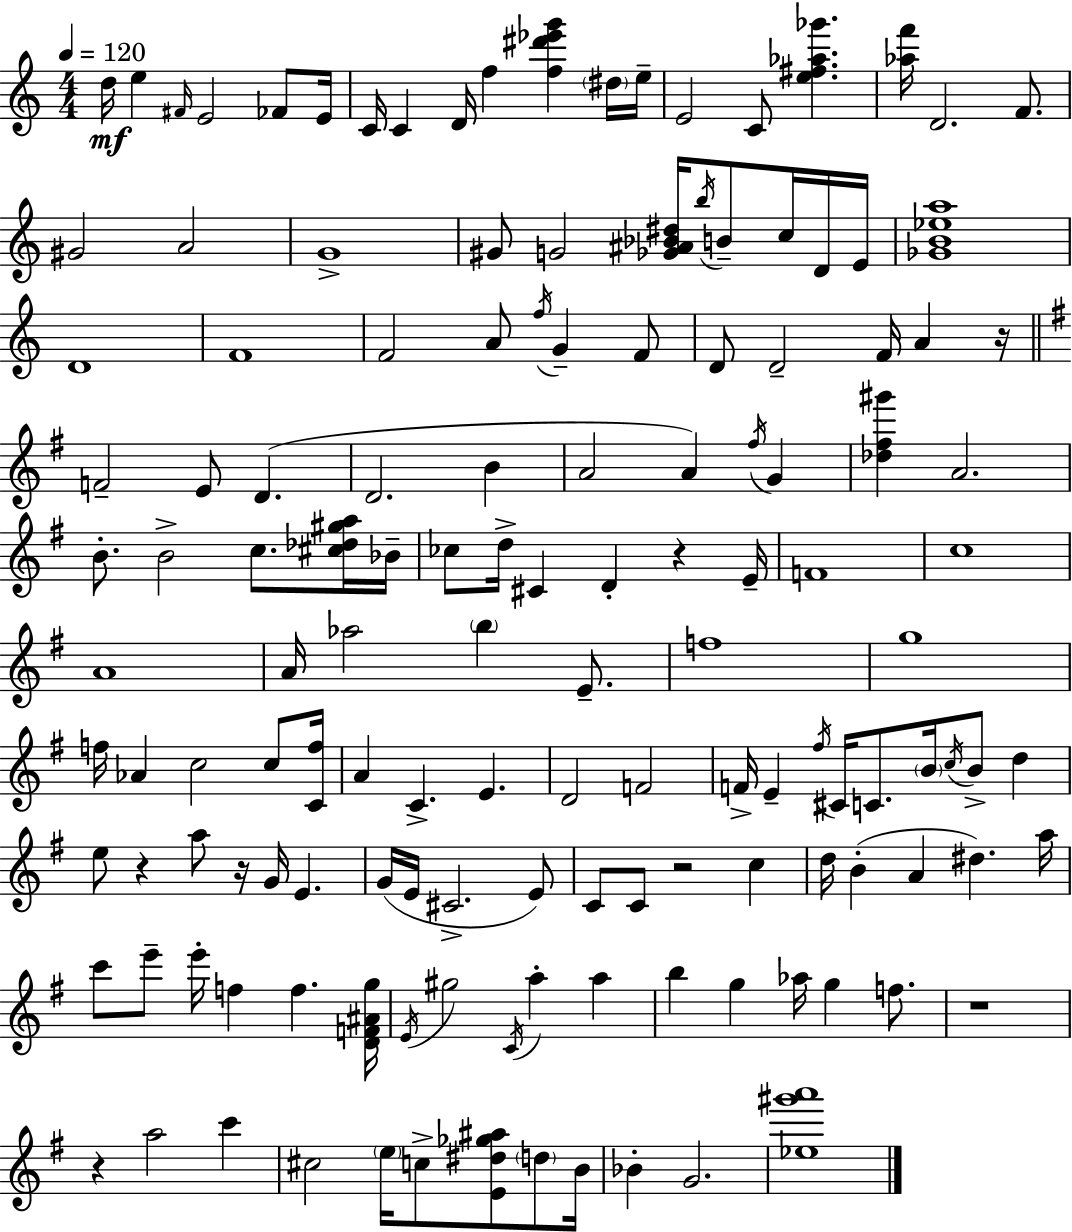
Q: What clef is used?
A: treble